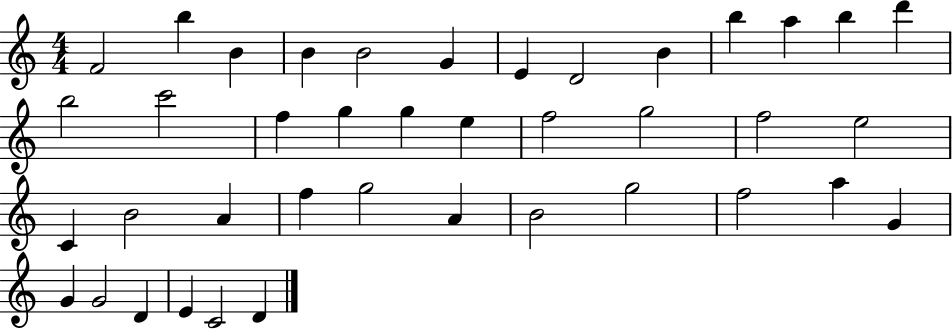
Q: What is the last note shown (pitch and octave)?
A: D4